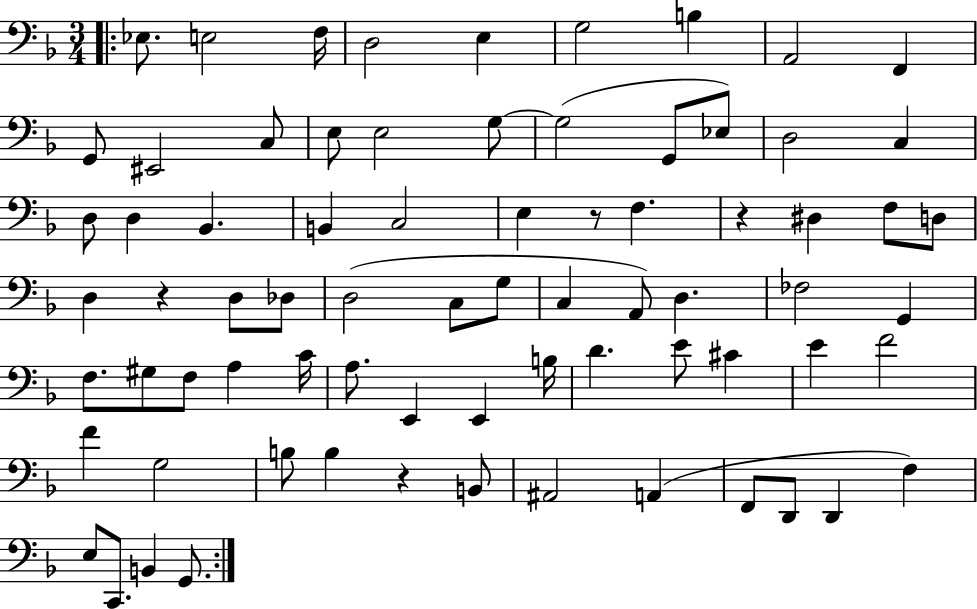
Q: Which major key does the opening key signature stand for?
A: F major